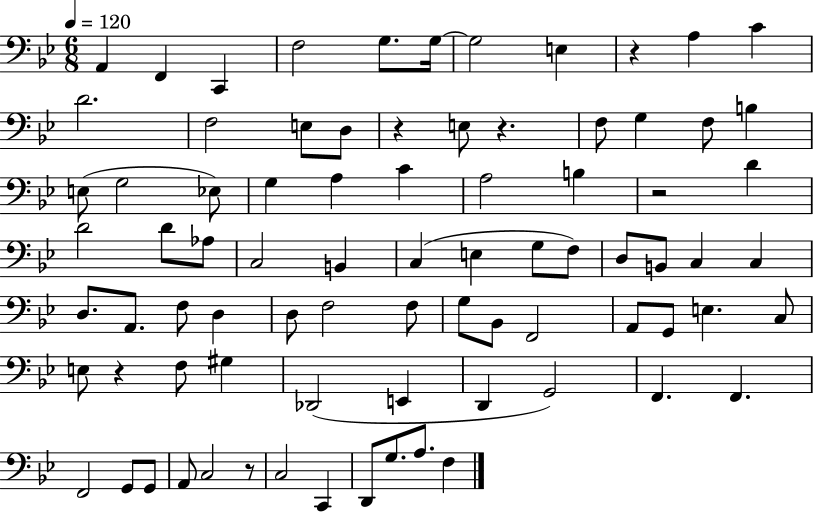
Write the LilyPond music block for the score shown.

{
  \clef bass
  \numericTimeSignature
  \time 6/8
  \key bes \major
  \tempo 4 = 120
  a,4 f,4 c,4 | f2 g8. g16~ | g2 e4 | r4 a4 c'4 | \break d'2. | f2 e8 d8 | r4 e8 r4. | f8 g4 f8 b4 | \break e8( g2 ees8) | g4 a4 c'4 | a2 b4 | r2 d'4 | \break d'2 d'8 aes8 | c2 b,4 | c4( e4 g8 f8) | d8 b,8 c4 c4 | \break d8. a,8. f8 d4 | d8 f2 f8 | g8 bes,8 f,2 | a,8 g,8 e4. c8 | \break e8 r4 f8 gis4 | des,2( e,4 | d,4 g,2) | f,4. f,4. | \break f,2 g,8 g,8 | a,8 c2 r8 | c2 c,4 | d,8 g8. a8. f4 | \break \bar "|."
}